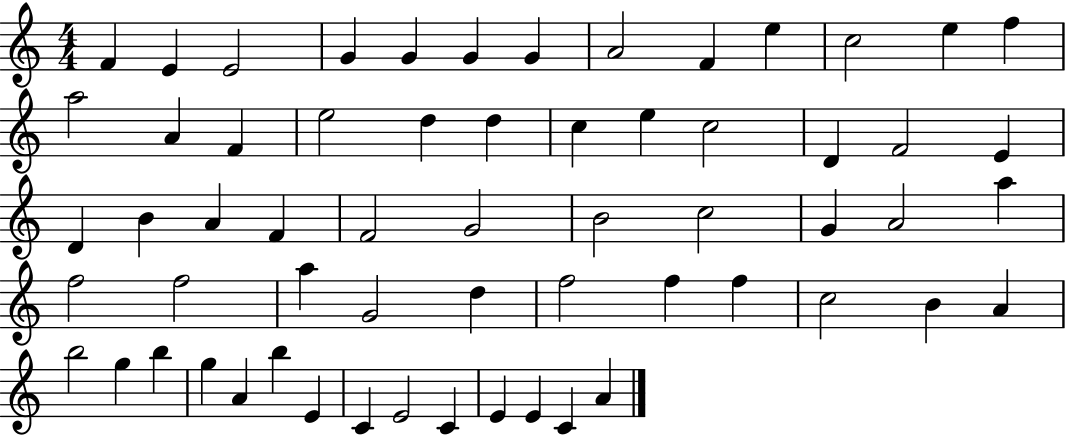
{
  \clef treble
  \numericTimeSignature
  \time 4/4
  \key c \major
  f'4 e'4 e'2 | g'4 g'4 g'4 g'4 | a'2 f'4 e''4 | c''2 e''4 f''4 | \break a''2 a'4 f'4 | e''2 d''4 d''4 | c''4 e''4 c''2 | d'4 f'2 e'4 | \break d'4 b'4 a'4 f'4 | f'2 g'2 | b'2 c''2 | g'4 a'2 a''4 | \break f''2 f''2 | a''4 g'2 d''4 | f''2 f''4 f''4 | c''2 b'4 a'4 | \break b''2 g''4 b''4 | g''4 a'4 b''4 e'4 | c'4 e'2 c'4 | e'4 e'4 c'4 a'4 | \break \bar "|."
}